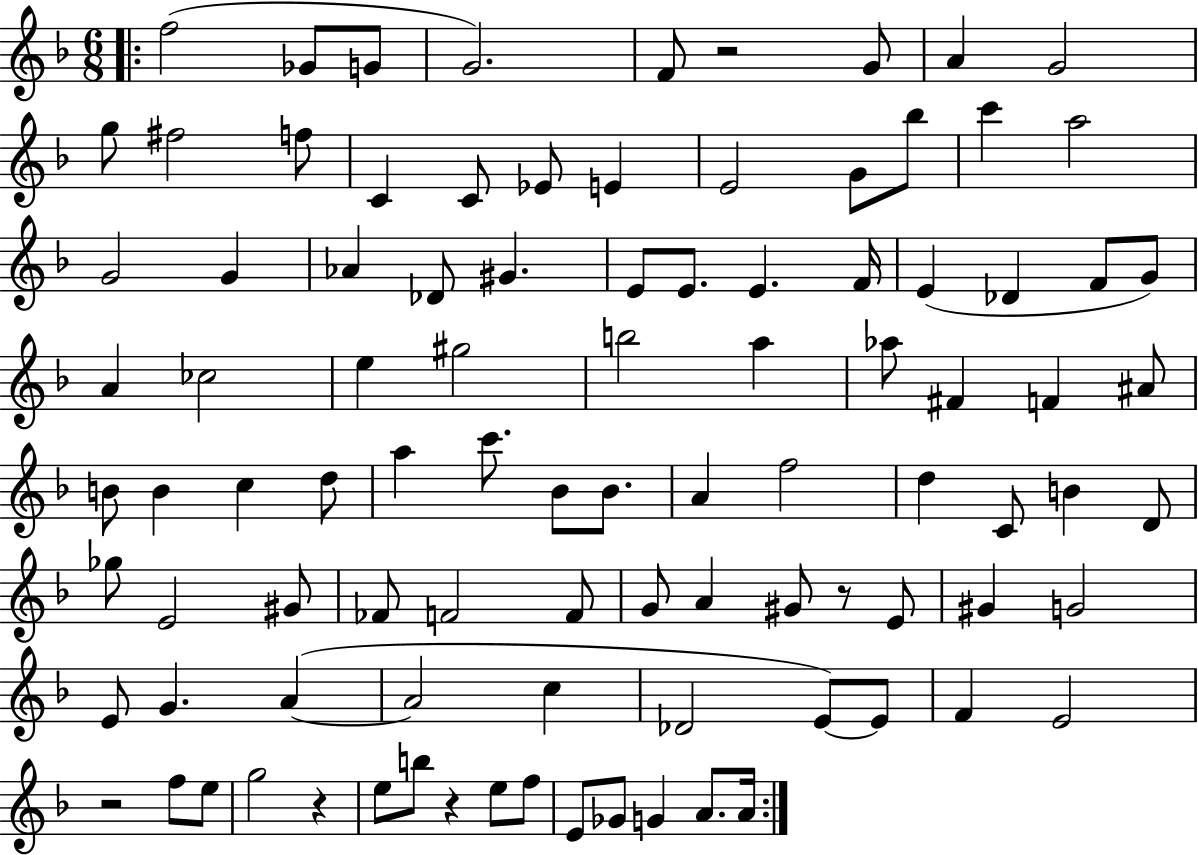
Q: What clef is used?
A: treble